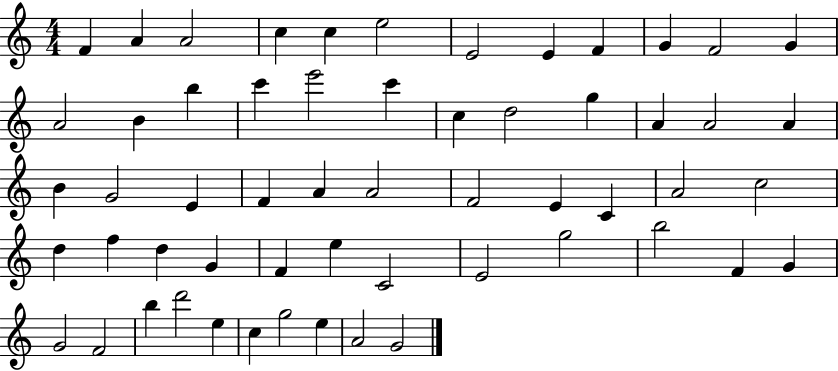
{
  \clef treble
  \numericTimeSignature
  \time 4/4
  \key c \major
  f'4 a'4 a'2 | c''4 c''4 e''2 | e'2 e'4 f'4 | g'4 f'2 g'4 | \break a'2 b'4 b''4 | c'''4 e'''2 c'''4 | c''4 d''2 g''4 | a'4 a'2 a'4 | \break b'4 g'2 e'4 | f'4 a'4 a'2 | f'2 e'4 c'4 | a'2 c''2 | \break d''4 f''4 d''4 g'4 | f'4 e''4 c'2 | e'2 g''2 | b''2 f'4 g'4 | \break g'2 f'2 | b''4 d'''2 e''4 | c''4 g''2 e''4 | a'2 g'2 | \break \bar "|."
}